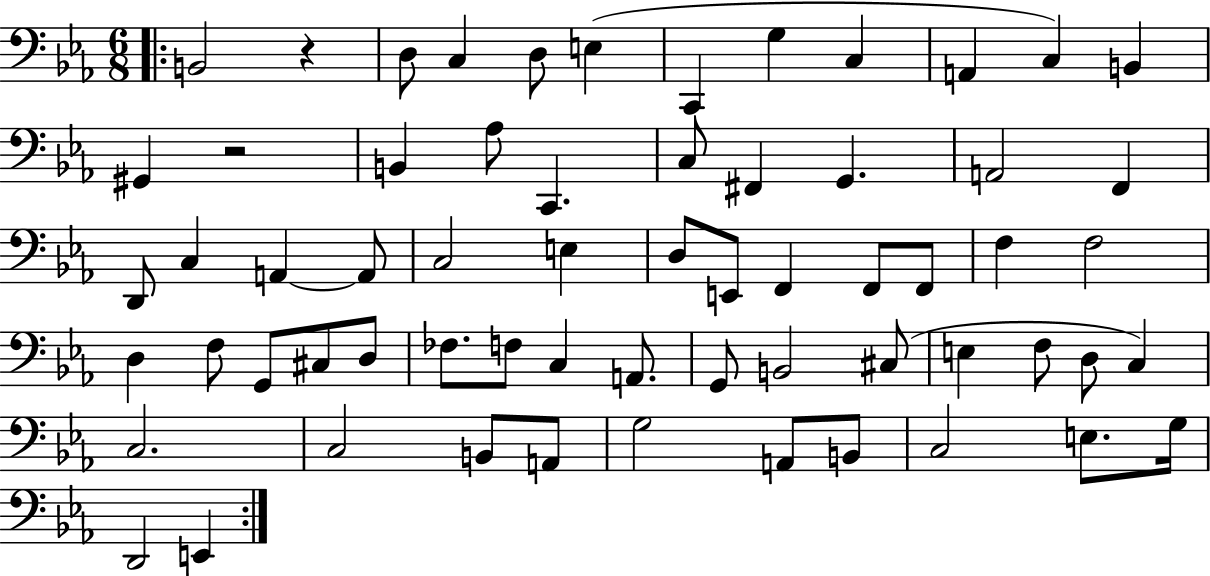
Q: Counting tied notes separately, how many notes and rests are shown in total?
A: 63